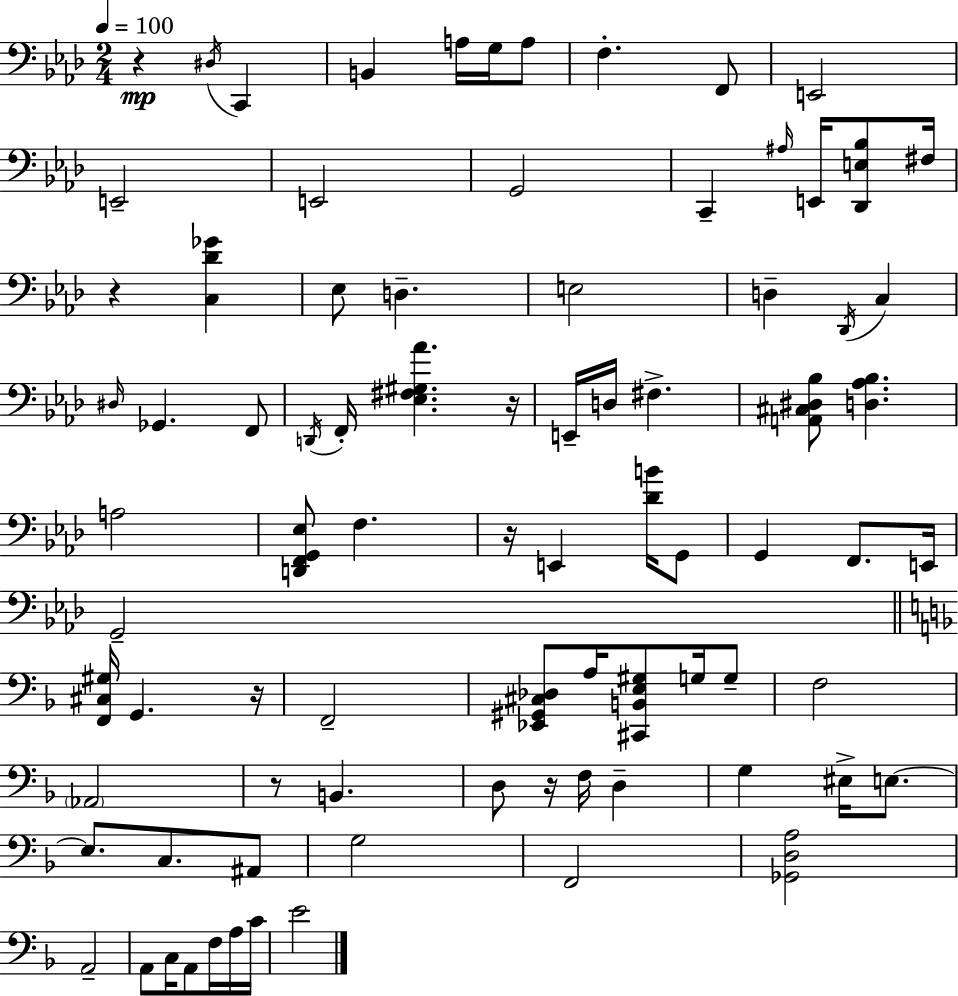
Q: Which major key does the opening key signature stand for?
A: Ab major